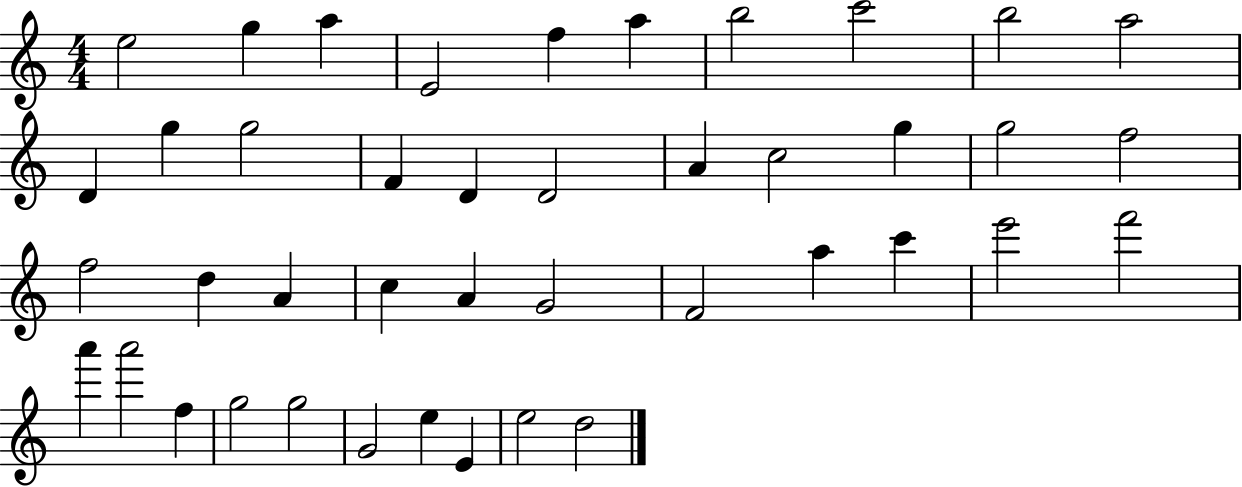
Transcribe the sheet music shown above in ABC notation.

X:1
T:
M:4/4
L:1/8
K:C
e4 g2 a2 | E4 f2 a2 | b4 c'4 | b4 a4 |
D2 g2 g4 | F2 D2 D4 | A2 c4 g2 | g4 f4 |
f4 d2 A2 | c2 A2 G4 | F4 a2 c'2 | e'4 f'4 |
a'2 a'4 f2 | g4 g4 | G4 e2 E2 | e4 d4 |]